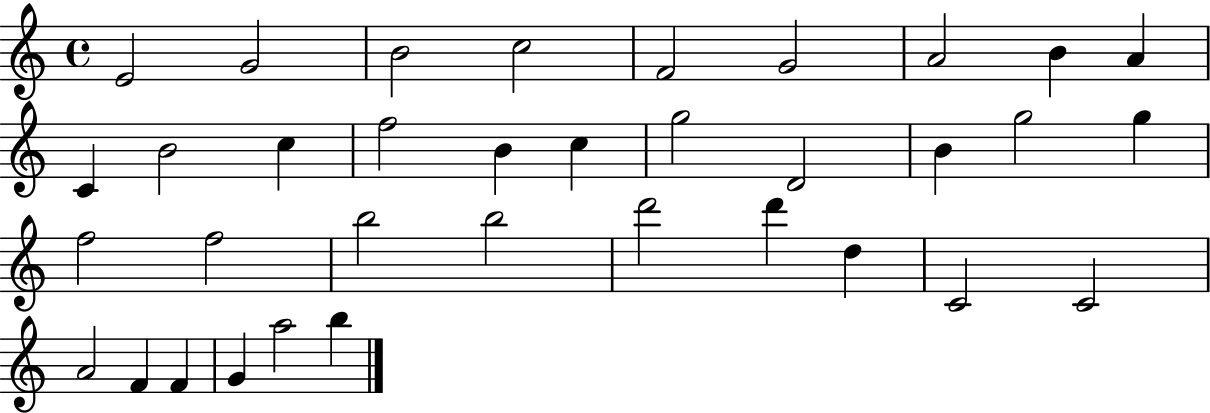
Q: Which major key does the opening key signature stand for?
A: C major